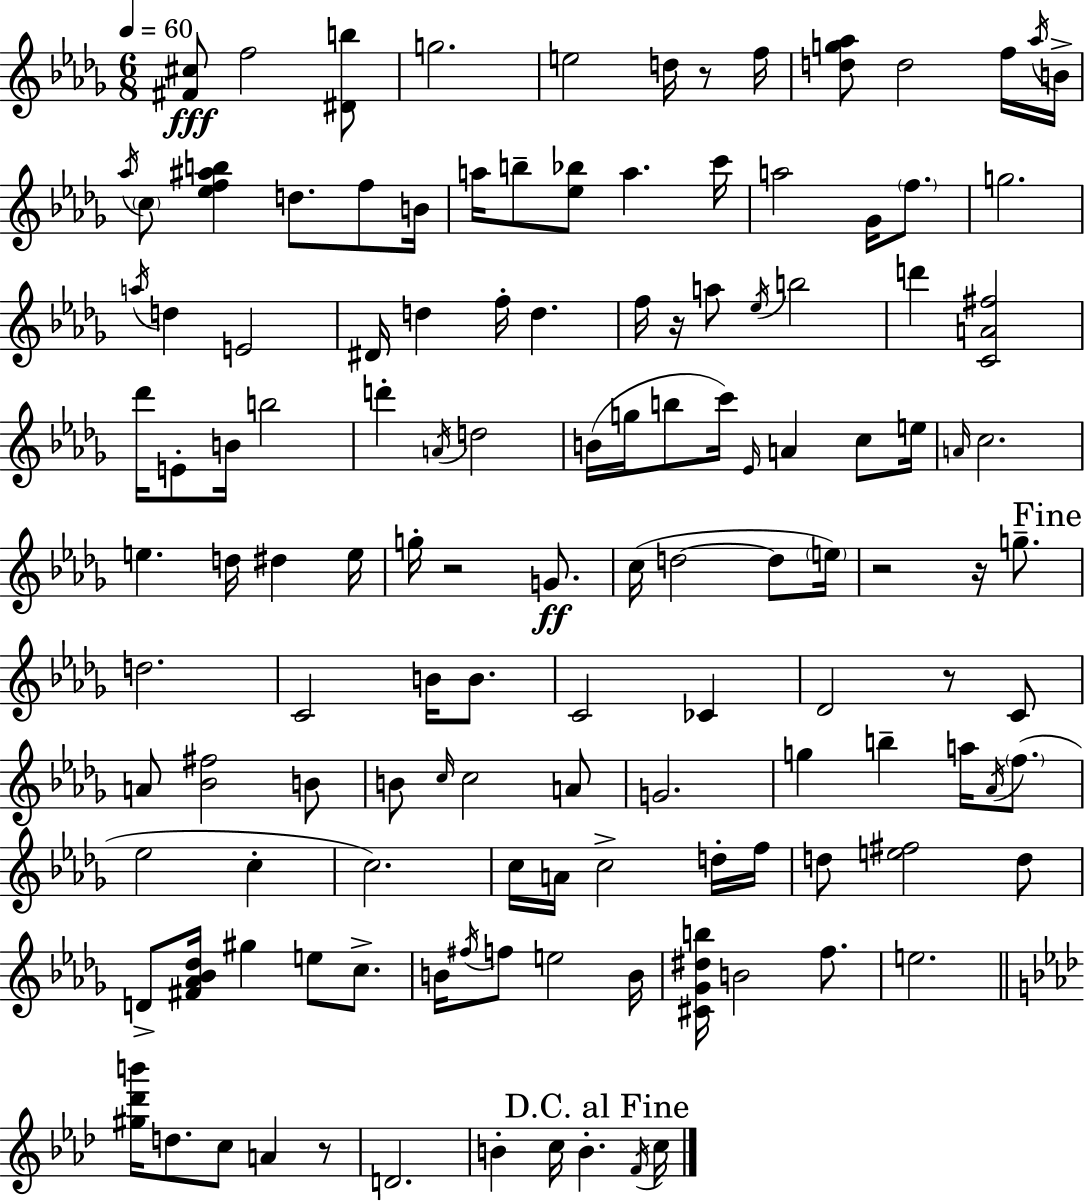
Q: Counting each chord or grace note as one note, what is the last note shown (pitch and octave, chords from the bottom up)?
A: C5